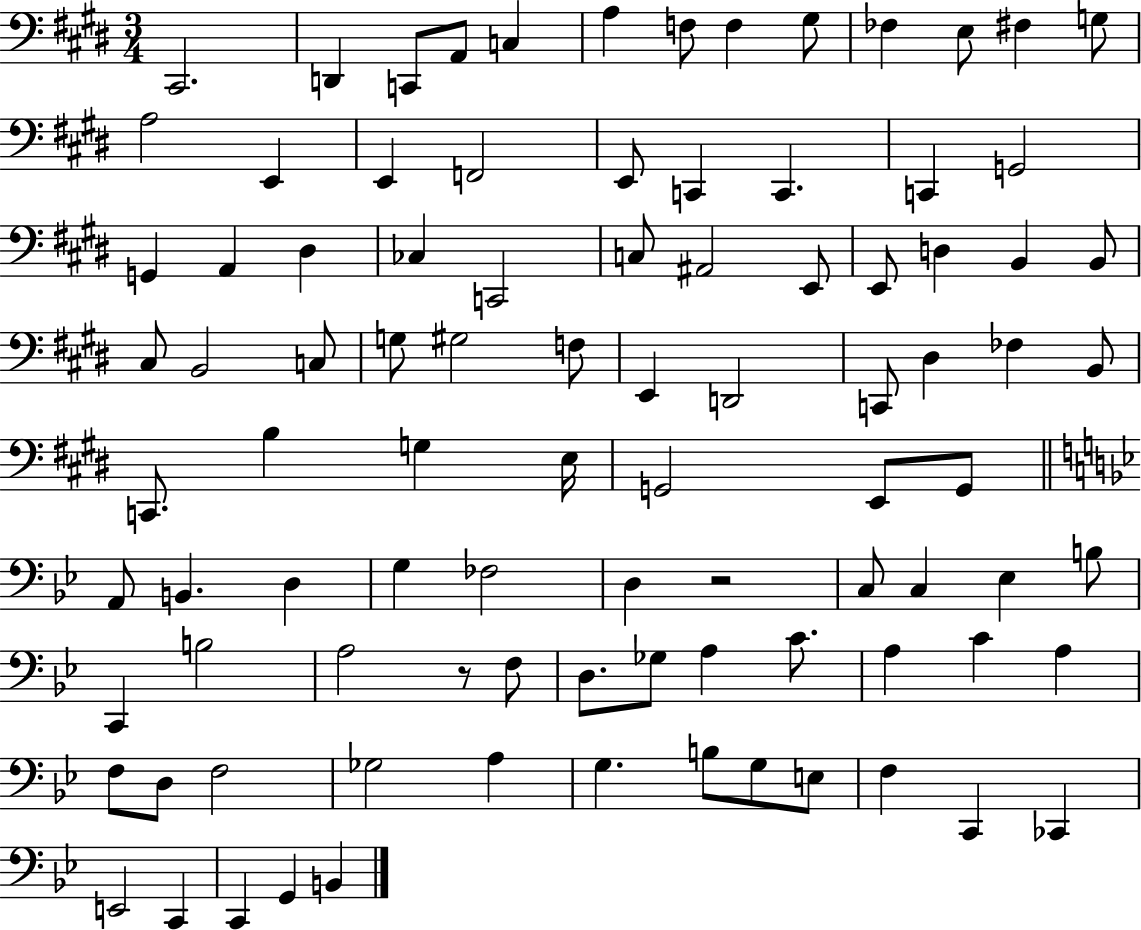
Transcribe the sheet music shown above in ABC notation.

X:1
T:
M:3/4
L:1/8
K:E clef=bass
C,,6 | =D,,2 =C,, A,, =C,2 | A,2 =F, =F,2 G, | _F,2 E, ^F,2 =G, |
A,4 E,,2 | E,,2 =F,,4 | E,, =C,,2 =C,,3 | =C,,2 =G,,4 |
=G,,2 A,,2 D,2 | _C,2 =C,,4 | =C, ^A,,4 E,, | E,, =D,2 B,,2 B,, |
C, B,,4 =C, | =G, ^G,4 =F, | E,,2 =D,,4 | =C,, D,2 _F,2 B,, |
=C,,3/2 B,2 =G,2 E,/2 | =G,,4 E,, =G,, ||
K:Bb clef=bass
A,, =B,,3 D,2 | G,2 _F,4 | D,2 z4 | C, C,2 E,2 =B, |
C,,2 =B,4 | A,4 z F, | D,3/2 _G, A,2 C3/2 | A,2 C2 A,2 |
F, D, F,4 | _G,4 A,2 | G,3 =B, G, =E, | F,2 C,,2 _C,,2 |
=E,,4 C,,2 | C,,2 G,,2 =B,,2 |]